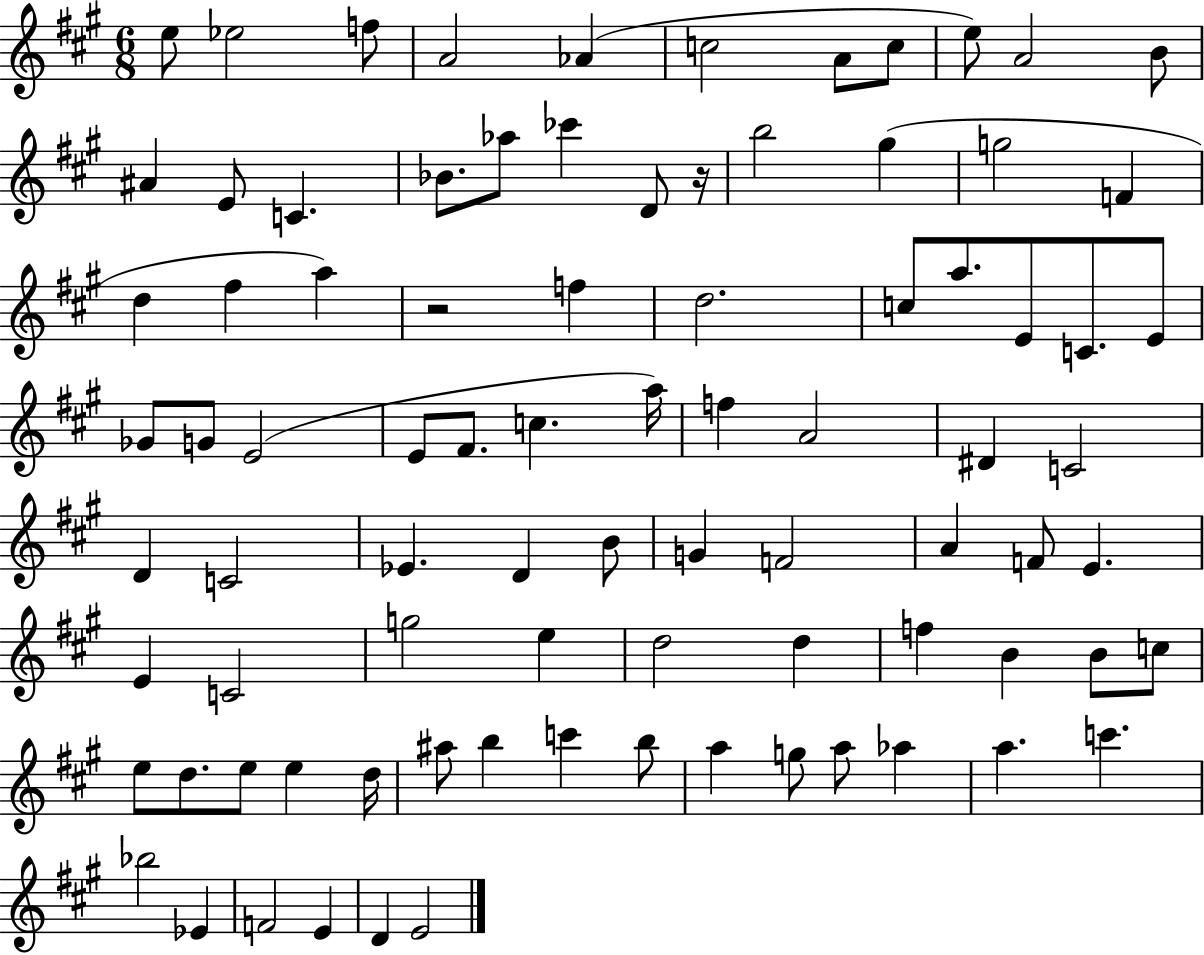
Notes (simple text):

E5/e Eb5/h F5/e A4/h Ab4/q C5/h A4/e C5/e E5/e A4/h B4/e A#4/q E4/e C4/q. Bb4/e. Ab5/e Cb6/q D4/e R/s B5/h G#5/q G5/h F4/q D5/q F#5/q A5/q R/h F5/q D5/h. C5/e A5/e. E4/e C4/e. E4/e Gb4/e G4/e E4/h E4/e F#4/e. C5/q. A5/s F5/q A4/h D#4/q C4/h D4/q C4/h Eb4/q. D4/q B4/e G4/q F4/h A4/q F4/e E4/q. E4/q C4/h G5/h E5/q D5/h D5/q F5/q B4/q B4/e C5/e E5/e D5/e. E5/e E5/q D5/s A#5/e B5/q C6/q B5/e A5/q G5/e A5/e Ab5/q A5/q. C6/q. Bb5/h Eb4/q F4/h E4/q D4/q E4/h